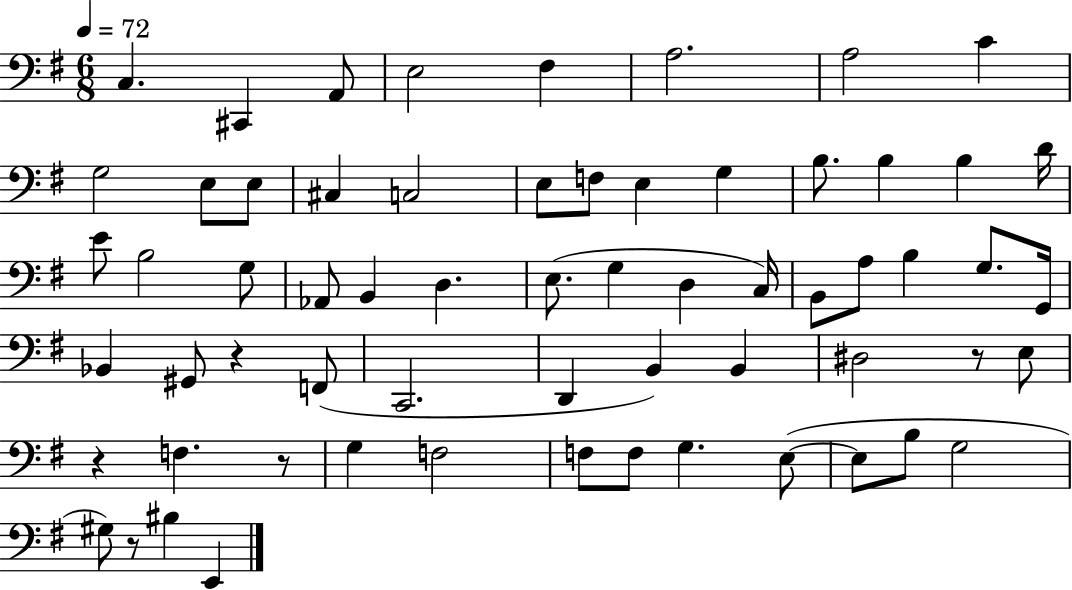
C3/q. C#2/q A2/e E3/h F#3/q A3/h. A3/h C4/q G3/h E3/e E3/e C#3/q C3/h E3/e F3/e E3/q G3/q B3/e. B3/q B3/q D4/s E4/e B3/h G3/e Ab2/e B2/q D3/q. E3/e. G3/q D3/q C3/s B2/e A3/e B3/q G3/e. G2/s Bb2/q G#2/e R/q F2/e C2/h. D2/q B2/q B2/q D#3/h R/e E3/e R/q F3/q. R/e G3/q F3/h F3/e F3/e G3/q. E3/e E3/e B3/e G3/h G#3/e R/e B#3/q E2/q